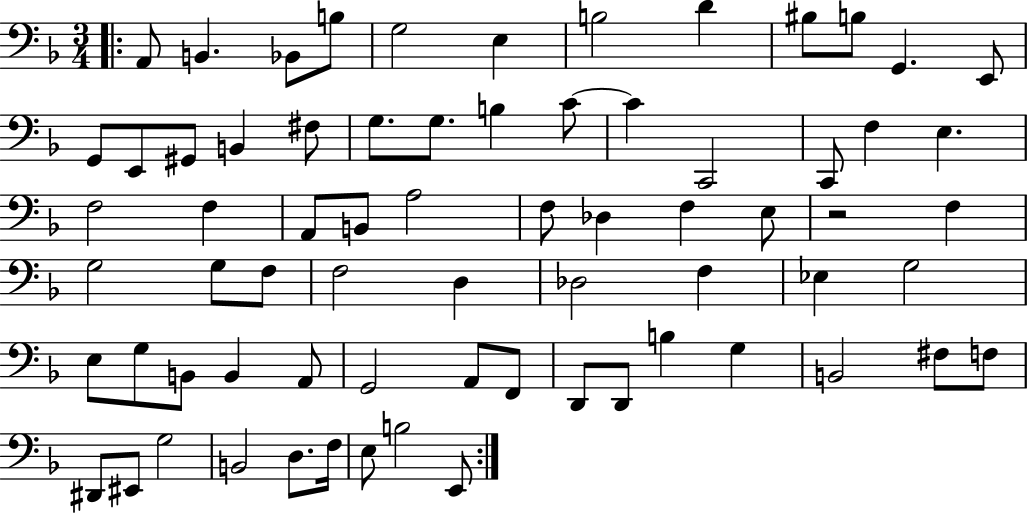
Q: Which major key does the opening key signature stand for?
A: F major